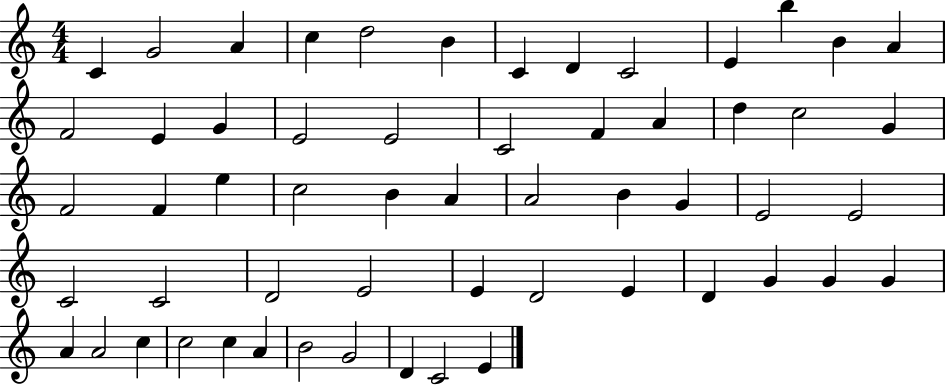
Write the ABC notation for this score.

X:1
T:
M:4/4
L:1/8
K:C
C2 G4 A2 | c2 d4 B2 | C2 D2 C4 | E2 b2 B2 A2 |
F4 E2 G2 | E4 E4 | C4 F2 A2 | d2 c4 G2 |
F4 F2 e2 | c4 B2 A2 | A4 B2 G2 | E4 E4 |
C4 C4 | D4 E4 | E2 D4 E2 | D2 G2 G2 G2 |
A2 A4 c2 | c4 c2 A2 | B4 G4 | D2 C4 E2 |]